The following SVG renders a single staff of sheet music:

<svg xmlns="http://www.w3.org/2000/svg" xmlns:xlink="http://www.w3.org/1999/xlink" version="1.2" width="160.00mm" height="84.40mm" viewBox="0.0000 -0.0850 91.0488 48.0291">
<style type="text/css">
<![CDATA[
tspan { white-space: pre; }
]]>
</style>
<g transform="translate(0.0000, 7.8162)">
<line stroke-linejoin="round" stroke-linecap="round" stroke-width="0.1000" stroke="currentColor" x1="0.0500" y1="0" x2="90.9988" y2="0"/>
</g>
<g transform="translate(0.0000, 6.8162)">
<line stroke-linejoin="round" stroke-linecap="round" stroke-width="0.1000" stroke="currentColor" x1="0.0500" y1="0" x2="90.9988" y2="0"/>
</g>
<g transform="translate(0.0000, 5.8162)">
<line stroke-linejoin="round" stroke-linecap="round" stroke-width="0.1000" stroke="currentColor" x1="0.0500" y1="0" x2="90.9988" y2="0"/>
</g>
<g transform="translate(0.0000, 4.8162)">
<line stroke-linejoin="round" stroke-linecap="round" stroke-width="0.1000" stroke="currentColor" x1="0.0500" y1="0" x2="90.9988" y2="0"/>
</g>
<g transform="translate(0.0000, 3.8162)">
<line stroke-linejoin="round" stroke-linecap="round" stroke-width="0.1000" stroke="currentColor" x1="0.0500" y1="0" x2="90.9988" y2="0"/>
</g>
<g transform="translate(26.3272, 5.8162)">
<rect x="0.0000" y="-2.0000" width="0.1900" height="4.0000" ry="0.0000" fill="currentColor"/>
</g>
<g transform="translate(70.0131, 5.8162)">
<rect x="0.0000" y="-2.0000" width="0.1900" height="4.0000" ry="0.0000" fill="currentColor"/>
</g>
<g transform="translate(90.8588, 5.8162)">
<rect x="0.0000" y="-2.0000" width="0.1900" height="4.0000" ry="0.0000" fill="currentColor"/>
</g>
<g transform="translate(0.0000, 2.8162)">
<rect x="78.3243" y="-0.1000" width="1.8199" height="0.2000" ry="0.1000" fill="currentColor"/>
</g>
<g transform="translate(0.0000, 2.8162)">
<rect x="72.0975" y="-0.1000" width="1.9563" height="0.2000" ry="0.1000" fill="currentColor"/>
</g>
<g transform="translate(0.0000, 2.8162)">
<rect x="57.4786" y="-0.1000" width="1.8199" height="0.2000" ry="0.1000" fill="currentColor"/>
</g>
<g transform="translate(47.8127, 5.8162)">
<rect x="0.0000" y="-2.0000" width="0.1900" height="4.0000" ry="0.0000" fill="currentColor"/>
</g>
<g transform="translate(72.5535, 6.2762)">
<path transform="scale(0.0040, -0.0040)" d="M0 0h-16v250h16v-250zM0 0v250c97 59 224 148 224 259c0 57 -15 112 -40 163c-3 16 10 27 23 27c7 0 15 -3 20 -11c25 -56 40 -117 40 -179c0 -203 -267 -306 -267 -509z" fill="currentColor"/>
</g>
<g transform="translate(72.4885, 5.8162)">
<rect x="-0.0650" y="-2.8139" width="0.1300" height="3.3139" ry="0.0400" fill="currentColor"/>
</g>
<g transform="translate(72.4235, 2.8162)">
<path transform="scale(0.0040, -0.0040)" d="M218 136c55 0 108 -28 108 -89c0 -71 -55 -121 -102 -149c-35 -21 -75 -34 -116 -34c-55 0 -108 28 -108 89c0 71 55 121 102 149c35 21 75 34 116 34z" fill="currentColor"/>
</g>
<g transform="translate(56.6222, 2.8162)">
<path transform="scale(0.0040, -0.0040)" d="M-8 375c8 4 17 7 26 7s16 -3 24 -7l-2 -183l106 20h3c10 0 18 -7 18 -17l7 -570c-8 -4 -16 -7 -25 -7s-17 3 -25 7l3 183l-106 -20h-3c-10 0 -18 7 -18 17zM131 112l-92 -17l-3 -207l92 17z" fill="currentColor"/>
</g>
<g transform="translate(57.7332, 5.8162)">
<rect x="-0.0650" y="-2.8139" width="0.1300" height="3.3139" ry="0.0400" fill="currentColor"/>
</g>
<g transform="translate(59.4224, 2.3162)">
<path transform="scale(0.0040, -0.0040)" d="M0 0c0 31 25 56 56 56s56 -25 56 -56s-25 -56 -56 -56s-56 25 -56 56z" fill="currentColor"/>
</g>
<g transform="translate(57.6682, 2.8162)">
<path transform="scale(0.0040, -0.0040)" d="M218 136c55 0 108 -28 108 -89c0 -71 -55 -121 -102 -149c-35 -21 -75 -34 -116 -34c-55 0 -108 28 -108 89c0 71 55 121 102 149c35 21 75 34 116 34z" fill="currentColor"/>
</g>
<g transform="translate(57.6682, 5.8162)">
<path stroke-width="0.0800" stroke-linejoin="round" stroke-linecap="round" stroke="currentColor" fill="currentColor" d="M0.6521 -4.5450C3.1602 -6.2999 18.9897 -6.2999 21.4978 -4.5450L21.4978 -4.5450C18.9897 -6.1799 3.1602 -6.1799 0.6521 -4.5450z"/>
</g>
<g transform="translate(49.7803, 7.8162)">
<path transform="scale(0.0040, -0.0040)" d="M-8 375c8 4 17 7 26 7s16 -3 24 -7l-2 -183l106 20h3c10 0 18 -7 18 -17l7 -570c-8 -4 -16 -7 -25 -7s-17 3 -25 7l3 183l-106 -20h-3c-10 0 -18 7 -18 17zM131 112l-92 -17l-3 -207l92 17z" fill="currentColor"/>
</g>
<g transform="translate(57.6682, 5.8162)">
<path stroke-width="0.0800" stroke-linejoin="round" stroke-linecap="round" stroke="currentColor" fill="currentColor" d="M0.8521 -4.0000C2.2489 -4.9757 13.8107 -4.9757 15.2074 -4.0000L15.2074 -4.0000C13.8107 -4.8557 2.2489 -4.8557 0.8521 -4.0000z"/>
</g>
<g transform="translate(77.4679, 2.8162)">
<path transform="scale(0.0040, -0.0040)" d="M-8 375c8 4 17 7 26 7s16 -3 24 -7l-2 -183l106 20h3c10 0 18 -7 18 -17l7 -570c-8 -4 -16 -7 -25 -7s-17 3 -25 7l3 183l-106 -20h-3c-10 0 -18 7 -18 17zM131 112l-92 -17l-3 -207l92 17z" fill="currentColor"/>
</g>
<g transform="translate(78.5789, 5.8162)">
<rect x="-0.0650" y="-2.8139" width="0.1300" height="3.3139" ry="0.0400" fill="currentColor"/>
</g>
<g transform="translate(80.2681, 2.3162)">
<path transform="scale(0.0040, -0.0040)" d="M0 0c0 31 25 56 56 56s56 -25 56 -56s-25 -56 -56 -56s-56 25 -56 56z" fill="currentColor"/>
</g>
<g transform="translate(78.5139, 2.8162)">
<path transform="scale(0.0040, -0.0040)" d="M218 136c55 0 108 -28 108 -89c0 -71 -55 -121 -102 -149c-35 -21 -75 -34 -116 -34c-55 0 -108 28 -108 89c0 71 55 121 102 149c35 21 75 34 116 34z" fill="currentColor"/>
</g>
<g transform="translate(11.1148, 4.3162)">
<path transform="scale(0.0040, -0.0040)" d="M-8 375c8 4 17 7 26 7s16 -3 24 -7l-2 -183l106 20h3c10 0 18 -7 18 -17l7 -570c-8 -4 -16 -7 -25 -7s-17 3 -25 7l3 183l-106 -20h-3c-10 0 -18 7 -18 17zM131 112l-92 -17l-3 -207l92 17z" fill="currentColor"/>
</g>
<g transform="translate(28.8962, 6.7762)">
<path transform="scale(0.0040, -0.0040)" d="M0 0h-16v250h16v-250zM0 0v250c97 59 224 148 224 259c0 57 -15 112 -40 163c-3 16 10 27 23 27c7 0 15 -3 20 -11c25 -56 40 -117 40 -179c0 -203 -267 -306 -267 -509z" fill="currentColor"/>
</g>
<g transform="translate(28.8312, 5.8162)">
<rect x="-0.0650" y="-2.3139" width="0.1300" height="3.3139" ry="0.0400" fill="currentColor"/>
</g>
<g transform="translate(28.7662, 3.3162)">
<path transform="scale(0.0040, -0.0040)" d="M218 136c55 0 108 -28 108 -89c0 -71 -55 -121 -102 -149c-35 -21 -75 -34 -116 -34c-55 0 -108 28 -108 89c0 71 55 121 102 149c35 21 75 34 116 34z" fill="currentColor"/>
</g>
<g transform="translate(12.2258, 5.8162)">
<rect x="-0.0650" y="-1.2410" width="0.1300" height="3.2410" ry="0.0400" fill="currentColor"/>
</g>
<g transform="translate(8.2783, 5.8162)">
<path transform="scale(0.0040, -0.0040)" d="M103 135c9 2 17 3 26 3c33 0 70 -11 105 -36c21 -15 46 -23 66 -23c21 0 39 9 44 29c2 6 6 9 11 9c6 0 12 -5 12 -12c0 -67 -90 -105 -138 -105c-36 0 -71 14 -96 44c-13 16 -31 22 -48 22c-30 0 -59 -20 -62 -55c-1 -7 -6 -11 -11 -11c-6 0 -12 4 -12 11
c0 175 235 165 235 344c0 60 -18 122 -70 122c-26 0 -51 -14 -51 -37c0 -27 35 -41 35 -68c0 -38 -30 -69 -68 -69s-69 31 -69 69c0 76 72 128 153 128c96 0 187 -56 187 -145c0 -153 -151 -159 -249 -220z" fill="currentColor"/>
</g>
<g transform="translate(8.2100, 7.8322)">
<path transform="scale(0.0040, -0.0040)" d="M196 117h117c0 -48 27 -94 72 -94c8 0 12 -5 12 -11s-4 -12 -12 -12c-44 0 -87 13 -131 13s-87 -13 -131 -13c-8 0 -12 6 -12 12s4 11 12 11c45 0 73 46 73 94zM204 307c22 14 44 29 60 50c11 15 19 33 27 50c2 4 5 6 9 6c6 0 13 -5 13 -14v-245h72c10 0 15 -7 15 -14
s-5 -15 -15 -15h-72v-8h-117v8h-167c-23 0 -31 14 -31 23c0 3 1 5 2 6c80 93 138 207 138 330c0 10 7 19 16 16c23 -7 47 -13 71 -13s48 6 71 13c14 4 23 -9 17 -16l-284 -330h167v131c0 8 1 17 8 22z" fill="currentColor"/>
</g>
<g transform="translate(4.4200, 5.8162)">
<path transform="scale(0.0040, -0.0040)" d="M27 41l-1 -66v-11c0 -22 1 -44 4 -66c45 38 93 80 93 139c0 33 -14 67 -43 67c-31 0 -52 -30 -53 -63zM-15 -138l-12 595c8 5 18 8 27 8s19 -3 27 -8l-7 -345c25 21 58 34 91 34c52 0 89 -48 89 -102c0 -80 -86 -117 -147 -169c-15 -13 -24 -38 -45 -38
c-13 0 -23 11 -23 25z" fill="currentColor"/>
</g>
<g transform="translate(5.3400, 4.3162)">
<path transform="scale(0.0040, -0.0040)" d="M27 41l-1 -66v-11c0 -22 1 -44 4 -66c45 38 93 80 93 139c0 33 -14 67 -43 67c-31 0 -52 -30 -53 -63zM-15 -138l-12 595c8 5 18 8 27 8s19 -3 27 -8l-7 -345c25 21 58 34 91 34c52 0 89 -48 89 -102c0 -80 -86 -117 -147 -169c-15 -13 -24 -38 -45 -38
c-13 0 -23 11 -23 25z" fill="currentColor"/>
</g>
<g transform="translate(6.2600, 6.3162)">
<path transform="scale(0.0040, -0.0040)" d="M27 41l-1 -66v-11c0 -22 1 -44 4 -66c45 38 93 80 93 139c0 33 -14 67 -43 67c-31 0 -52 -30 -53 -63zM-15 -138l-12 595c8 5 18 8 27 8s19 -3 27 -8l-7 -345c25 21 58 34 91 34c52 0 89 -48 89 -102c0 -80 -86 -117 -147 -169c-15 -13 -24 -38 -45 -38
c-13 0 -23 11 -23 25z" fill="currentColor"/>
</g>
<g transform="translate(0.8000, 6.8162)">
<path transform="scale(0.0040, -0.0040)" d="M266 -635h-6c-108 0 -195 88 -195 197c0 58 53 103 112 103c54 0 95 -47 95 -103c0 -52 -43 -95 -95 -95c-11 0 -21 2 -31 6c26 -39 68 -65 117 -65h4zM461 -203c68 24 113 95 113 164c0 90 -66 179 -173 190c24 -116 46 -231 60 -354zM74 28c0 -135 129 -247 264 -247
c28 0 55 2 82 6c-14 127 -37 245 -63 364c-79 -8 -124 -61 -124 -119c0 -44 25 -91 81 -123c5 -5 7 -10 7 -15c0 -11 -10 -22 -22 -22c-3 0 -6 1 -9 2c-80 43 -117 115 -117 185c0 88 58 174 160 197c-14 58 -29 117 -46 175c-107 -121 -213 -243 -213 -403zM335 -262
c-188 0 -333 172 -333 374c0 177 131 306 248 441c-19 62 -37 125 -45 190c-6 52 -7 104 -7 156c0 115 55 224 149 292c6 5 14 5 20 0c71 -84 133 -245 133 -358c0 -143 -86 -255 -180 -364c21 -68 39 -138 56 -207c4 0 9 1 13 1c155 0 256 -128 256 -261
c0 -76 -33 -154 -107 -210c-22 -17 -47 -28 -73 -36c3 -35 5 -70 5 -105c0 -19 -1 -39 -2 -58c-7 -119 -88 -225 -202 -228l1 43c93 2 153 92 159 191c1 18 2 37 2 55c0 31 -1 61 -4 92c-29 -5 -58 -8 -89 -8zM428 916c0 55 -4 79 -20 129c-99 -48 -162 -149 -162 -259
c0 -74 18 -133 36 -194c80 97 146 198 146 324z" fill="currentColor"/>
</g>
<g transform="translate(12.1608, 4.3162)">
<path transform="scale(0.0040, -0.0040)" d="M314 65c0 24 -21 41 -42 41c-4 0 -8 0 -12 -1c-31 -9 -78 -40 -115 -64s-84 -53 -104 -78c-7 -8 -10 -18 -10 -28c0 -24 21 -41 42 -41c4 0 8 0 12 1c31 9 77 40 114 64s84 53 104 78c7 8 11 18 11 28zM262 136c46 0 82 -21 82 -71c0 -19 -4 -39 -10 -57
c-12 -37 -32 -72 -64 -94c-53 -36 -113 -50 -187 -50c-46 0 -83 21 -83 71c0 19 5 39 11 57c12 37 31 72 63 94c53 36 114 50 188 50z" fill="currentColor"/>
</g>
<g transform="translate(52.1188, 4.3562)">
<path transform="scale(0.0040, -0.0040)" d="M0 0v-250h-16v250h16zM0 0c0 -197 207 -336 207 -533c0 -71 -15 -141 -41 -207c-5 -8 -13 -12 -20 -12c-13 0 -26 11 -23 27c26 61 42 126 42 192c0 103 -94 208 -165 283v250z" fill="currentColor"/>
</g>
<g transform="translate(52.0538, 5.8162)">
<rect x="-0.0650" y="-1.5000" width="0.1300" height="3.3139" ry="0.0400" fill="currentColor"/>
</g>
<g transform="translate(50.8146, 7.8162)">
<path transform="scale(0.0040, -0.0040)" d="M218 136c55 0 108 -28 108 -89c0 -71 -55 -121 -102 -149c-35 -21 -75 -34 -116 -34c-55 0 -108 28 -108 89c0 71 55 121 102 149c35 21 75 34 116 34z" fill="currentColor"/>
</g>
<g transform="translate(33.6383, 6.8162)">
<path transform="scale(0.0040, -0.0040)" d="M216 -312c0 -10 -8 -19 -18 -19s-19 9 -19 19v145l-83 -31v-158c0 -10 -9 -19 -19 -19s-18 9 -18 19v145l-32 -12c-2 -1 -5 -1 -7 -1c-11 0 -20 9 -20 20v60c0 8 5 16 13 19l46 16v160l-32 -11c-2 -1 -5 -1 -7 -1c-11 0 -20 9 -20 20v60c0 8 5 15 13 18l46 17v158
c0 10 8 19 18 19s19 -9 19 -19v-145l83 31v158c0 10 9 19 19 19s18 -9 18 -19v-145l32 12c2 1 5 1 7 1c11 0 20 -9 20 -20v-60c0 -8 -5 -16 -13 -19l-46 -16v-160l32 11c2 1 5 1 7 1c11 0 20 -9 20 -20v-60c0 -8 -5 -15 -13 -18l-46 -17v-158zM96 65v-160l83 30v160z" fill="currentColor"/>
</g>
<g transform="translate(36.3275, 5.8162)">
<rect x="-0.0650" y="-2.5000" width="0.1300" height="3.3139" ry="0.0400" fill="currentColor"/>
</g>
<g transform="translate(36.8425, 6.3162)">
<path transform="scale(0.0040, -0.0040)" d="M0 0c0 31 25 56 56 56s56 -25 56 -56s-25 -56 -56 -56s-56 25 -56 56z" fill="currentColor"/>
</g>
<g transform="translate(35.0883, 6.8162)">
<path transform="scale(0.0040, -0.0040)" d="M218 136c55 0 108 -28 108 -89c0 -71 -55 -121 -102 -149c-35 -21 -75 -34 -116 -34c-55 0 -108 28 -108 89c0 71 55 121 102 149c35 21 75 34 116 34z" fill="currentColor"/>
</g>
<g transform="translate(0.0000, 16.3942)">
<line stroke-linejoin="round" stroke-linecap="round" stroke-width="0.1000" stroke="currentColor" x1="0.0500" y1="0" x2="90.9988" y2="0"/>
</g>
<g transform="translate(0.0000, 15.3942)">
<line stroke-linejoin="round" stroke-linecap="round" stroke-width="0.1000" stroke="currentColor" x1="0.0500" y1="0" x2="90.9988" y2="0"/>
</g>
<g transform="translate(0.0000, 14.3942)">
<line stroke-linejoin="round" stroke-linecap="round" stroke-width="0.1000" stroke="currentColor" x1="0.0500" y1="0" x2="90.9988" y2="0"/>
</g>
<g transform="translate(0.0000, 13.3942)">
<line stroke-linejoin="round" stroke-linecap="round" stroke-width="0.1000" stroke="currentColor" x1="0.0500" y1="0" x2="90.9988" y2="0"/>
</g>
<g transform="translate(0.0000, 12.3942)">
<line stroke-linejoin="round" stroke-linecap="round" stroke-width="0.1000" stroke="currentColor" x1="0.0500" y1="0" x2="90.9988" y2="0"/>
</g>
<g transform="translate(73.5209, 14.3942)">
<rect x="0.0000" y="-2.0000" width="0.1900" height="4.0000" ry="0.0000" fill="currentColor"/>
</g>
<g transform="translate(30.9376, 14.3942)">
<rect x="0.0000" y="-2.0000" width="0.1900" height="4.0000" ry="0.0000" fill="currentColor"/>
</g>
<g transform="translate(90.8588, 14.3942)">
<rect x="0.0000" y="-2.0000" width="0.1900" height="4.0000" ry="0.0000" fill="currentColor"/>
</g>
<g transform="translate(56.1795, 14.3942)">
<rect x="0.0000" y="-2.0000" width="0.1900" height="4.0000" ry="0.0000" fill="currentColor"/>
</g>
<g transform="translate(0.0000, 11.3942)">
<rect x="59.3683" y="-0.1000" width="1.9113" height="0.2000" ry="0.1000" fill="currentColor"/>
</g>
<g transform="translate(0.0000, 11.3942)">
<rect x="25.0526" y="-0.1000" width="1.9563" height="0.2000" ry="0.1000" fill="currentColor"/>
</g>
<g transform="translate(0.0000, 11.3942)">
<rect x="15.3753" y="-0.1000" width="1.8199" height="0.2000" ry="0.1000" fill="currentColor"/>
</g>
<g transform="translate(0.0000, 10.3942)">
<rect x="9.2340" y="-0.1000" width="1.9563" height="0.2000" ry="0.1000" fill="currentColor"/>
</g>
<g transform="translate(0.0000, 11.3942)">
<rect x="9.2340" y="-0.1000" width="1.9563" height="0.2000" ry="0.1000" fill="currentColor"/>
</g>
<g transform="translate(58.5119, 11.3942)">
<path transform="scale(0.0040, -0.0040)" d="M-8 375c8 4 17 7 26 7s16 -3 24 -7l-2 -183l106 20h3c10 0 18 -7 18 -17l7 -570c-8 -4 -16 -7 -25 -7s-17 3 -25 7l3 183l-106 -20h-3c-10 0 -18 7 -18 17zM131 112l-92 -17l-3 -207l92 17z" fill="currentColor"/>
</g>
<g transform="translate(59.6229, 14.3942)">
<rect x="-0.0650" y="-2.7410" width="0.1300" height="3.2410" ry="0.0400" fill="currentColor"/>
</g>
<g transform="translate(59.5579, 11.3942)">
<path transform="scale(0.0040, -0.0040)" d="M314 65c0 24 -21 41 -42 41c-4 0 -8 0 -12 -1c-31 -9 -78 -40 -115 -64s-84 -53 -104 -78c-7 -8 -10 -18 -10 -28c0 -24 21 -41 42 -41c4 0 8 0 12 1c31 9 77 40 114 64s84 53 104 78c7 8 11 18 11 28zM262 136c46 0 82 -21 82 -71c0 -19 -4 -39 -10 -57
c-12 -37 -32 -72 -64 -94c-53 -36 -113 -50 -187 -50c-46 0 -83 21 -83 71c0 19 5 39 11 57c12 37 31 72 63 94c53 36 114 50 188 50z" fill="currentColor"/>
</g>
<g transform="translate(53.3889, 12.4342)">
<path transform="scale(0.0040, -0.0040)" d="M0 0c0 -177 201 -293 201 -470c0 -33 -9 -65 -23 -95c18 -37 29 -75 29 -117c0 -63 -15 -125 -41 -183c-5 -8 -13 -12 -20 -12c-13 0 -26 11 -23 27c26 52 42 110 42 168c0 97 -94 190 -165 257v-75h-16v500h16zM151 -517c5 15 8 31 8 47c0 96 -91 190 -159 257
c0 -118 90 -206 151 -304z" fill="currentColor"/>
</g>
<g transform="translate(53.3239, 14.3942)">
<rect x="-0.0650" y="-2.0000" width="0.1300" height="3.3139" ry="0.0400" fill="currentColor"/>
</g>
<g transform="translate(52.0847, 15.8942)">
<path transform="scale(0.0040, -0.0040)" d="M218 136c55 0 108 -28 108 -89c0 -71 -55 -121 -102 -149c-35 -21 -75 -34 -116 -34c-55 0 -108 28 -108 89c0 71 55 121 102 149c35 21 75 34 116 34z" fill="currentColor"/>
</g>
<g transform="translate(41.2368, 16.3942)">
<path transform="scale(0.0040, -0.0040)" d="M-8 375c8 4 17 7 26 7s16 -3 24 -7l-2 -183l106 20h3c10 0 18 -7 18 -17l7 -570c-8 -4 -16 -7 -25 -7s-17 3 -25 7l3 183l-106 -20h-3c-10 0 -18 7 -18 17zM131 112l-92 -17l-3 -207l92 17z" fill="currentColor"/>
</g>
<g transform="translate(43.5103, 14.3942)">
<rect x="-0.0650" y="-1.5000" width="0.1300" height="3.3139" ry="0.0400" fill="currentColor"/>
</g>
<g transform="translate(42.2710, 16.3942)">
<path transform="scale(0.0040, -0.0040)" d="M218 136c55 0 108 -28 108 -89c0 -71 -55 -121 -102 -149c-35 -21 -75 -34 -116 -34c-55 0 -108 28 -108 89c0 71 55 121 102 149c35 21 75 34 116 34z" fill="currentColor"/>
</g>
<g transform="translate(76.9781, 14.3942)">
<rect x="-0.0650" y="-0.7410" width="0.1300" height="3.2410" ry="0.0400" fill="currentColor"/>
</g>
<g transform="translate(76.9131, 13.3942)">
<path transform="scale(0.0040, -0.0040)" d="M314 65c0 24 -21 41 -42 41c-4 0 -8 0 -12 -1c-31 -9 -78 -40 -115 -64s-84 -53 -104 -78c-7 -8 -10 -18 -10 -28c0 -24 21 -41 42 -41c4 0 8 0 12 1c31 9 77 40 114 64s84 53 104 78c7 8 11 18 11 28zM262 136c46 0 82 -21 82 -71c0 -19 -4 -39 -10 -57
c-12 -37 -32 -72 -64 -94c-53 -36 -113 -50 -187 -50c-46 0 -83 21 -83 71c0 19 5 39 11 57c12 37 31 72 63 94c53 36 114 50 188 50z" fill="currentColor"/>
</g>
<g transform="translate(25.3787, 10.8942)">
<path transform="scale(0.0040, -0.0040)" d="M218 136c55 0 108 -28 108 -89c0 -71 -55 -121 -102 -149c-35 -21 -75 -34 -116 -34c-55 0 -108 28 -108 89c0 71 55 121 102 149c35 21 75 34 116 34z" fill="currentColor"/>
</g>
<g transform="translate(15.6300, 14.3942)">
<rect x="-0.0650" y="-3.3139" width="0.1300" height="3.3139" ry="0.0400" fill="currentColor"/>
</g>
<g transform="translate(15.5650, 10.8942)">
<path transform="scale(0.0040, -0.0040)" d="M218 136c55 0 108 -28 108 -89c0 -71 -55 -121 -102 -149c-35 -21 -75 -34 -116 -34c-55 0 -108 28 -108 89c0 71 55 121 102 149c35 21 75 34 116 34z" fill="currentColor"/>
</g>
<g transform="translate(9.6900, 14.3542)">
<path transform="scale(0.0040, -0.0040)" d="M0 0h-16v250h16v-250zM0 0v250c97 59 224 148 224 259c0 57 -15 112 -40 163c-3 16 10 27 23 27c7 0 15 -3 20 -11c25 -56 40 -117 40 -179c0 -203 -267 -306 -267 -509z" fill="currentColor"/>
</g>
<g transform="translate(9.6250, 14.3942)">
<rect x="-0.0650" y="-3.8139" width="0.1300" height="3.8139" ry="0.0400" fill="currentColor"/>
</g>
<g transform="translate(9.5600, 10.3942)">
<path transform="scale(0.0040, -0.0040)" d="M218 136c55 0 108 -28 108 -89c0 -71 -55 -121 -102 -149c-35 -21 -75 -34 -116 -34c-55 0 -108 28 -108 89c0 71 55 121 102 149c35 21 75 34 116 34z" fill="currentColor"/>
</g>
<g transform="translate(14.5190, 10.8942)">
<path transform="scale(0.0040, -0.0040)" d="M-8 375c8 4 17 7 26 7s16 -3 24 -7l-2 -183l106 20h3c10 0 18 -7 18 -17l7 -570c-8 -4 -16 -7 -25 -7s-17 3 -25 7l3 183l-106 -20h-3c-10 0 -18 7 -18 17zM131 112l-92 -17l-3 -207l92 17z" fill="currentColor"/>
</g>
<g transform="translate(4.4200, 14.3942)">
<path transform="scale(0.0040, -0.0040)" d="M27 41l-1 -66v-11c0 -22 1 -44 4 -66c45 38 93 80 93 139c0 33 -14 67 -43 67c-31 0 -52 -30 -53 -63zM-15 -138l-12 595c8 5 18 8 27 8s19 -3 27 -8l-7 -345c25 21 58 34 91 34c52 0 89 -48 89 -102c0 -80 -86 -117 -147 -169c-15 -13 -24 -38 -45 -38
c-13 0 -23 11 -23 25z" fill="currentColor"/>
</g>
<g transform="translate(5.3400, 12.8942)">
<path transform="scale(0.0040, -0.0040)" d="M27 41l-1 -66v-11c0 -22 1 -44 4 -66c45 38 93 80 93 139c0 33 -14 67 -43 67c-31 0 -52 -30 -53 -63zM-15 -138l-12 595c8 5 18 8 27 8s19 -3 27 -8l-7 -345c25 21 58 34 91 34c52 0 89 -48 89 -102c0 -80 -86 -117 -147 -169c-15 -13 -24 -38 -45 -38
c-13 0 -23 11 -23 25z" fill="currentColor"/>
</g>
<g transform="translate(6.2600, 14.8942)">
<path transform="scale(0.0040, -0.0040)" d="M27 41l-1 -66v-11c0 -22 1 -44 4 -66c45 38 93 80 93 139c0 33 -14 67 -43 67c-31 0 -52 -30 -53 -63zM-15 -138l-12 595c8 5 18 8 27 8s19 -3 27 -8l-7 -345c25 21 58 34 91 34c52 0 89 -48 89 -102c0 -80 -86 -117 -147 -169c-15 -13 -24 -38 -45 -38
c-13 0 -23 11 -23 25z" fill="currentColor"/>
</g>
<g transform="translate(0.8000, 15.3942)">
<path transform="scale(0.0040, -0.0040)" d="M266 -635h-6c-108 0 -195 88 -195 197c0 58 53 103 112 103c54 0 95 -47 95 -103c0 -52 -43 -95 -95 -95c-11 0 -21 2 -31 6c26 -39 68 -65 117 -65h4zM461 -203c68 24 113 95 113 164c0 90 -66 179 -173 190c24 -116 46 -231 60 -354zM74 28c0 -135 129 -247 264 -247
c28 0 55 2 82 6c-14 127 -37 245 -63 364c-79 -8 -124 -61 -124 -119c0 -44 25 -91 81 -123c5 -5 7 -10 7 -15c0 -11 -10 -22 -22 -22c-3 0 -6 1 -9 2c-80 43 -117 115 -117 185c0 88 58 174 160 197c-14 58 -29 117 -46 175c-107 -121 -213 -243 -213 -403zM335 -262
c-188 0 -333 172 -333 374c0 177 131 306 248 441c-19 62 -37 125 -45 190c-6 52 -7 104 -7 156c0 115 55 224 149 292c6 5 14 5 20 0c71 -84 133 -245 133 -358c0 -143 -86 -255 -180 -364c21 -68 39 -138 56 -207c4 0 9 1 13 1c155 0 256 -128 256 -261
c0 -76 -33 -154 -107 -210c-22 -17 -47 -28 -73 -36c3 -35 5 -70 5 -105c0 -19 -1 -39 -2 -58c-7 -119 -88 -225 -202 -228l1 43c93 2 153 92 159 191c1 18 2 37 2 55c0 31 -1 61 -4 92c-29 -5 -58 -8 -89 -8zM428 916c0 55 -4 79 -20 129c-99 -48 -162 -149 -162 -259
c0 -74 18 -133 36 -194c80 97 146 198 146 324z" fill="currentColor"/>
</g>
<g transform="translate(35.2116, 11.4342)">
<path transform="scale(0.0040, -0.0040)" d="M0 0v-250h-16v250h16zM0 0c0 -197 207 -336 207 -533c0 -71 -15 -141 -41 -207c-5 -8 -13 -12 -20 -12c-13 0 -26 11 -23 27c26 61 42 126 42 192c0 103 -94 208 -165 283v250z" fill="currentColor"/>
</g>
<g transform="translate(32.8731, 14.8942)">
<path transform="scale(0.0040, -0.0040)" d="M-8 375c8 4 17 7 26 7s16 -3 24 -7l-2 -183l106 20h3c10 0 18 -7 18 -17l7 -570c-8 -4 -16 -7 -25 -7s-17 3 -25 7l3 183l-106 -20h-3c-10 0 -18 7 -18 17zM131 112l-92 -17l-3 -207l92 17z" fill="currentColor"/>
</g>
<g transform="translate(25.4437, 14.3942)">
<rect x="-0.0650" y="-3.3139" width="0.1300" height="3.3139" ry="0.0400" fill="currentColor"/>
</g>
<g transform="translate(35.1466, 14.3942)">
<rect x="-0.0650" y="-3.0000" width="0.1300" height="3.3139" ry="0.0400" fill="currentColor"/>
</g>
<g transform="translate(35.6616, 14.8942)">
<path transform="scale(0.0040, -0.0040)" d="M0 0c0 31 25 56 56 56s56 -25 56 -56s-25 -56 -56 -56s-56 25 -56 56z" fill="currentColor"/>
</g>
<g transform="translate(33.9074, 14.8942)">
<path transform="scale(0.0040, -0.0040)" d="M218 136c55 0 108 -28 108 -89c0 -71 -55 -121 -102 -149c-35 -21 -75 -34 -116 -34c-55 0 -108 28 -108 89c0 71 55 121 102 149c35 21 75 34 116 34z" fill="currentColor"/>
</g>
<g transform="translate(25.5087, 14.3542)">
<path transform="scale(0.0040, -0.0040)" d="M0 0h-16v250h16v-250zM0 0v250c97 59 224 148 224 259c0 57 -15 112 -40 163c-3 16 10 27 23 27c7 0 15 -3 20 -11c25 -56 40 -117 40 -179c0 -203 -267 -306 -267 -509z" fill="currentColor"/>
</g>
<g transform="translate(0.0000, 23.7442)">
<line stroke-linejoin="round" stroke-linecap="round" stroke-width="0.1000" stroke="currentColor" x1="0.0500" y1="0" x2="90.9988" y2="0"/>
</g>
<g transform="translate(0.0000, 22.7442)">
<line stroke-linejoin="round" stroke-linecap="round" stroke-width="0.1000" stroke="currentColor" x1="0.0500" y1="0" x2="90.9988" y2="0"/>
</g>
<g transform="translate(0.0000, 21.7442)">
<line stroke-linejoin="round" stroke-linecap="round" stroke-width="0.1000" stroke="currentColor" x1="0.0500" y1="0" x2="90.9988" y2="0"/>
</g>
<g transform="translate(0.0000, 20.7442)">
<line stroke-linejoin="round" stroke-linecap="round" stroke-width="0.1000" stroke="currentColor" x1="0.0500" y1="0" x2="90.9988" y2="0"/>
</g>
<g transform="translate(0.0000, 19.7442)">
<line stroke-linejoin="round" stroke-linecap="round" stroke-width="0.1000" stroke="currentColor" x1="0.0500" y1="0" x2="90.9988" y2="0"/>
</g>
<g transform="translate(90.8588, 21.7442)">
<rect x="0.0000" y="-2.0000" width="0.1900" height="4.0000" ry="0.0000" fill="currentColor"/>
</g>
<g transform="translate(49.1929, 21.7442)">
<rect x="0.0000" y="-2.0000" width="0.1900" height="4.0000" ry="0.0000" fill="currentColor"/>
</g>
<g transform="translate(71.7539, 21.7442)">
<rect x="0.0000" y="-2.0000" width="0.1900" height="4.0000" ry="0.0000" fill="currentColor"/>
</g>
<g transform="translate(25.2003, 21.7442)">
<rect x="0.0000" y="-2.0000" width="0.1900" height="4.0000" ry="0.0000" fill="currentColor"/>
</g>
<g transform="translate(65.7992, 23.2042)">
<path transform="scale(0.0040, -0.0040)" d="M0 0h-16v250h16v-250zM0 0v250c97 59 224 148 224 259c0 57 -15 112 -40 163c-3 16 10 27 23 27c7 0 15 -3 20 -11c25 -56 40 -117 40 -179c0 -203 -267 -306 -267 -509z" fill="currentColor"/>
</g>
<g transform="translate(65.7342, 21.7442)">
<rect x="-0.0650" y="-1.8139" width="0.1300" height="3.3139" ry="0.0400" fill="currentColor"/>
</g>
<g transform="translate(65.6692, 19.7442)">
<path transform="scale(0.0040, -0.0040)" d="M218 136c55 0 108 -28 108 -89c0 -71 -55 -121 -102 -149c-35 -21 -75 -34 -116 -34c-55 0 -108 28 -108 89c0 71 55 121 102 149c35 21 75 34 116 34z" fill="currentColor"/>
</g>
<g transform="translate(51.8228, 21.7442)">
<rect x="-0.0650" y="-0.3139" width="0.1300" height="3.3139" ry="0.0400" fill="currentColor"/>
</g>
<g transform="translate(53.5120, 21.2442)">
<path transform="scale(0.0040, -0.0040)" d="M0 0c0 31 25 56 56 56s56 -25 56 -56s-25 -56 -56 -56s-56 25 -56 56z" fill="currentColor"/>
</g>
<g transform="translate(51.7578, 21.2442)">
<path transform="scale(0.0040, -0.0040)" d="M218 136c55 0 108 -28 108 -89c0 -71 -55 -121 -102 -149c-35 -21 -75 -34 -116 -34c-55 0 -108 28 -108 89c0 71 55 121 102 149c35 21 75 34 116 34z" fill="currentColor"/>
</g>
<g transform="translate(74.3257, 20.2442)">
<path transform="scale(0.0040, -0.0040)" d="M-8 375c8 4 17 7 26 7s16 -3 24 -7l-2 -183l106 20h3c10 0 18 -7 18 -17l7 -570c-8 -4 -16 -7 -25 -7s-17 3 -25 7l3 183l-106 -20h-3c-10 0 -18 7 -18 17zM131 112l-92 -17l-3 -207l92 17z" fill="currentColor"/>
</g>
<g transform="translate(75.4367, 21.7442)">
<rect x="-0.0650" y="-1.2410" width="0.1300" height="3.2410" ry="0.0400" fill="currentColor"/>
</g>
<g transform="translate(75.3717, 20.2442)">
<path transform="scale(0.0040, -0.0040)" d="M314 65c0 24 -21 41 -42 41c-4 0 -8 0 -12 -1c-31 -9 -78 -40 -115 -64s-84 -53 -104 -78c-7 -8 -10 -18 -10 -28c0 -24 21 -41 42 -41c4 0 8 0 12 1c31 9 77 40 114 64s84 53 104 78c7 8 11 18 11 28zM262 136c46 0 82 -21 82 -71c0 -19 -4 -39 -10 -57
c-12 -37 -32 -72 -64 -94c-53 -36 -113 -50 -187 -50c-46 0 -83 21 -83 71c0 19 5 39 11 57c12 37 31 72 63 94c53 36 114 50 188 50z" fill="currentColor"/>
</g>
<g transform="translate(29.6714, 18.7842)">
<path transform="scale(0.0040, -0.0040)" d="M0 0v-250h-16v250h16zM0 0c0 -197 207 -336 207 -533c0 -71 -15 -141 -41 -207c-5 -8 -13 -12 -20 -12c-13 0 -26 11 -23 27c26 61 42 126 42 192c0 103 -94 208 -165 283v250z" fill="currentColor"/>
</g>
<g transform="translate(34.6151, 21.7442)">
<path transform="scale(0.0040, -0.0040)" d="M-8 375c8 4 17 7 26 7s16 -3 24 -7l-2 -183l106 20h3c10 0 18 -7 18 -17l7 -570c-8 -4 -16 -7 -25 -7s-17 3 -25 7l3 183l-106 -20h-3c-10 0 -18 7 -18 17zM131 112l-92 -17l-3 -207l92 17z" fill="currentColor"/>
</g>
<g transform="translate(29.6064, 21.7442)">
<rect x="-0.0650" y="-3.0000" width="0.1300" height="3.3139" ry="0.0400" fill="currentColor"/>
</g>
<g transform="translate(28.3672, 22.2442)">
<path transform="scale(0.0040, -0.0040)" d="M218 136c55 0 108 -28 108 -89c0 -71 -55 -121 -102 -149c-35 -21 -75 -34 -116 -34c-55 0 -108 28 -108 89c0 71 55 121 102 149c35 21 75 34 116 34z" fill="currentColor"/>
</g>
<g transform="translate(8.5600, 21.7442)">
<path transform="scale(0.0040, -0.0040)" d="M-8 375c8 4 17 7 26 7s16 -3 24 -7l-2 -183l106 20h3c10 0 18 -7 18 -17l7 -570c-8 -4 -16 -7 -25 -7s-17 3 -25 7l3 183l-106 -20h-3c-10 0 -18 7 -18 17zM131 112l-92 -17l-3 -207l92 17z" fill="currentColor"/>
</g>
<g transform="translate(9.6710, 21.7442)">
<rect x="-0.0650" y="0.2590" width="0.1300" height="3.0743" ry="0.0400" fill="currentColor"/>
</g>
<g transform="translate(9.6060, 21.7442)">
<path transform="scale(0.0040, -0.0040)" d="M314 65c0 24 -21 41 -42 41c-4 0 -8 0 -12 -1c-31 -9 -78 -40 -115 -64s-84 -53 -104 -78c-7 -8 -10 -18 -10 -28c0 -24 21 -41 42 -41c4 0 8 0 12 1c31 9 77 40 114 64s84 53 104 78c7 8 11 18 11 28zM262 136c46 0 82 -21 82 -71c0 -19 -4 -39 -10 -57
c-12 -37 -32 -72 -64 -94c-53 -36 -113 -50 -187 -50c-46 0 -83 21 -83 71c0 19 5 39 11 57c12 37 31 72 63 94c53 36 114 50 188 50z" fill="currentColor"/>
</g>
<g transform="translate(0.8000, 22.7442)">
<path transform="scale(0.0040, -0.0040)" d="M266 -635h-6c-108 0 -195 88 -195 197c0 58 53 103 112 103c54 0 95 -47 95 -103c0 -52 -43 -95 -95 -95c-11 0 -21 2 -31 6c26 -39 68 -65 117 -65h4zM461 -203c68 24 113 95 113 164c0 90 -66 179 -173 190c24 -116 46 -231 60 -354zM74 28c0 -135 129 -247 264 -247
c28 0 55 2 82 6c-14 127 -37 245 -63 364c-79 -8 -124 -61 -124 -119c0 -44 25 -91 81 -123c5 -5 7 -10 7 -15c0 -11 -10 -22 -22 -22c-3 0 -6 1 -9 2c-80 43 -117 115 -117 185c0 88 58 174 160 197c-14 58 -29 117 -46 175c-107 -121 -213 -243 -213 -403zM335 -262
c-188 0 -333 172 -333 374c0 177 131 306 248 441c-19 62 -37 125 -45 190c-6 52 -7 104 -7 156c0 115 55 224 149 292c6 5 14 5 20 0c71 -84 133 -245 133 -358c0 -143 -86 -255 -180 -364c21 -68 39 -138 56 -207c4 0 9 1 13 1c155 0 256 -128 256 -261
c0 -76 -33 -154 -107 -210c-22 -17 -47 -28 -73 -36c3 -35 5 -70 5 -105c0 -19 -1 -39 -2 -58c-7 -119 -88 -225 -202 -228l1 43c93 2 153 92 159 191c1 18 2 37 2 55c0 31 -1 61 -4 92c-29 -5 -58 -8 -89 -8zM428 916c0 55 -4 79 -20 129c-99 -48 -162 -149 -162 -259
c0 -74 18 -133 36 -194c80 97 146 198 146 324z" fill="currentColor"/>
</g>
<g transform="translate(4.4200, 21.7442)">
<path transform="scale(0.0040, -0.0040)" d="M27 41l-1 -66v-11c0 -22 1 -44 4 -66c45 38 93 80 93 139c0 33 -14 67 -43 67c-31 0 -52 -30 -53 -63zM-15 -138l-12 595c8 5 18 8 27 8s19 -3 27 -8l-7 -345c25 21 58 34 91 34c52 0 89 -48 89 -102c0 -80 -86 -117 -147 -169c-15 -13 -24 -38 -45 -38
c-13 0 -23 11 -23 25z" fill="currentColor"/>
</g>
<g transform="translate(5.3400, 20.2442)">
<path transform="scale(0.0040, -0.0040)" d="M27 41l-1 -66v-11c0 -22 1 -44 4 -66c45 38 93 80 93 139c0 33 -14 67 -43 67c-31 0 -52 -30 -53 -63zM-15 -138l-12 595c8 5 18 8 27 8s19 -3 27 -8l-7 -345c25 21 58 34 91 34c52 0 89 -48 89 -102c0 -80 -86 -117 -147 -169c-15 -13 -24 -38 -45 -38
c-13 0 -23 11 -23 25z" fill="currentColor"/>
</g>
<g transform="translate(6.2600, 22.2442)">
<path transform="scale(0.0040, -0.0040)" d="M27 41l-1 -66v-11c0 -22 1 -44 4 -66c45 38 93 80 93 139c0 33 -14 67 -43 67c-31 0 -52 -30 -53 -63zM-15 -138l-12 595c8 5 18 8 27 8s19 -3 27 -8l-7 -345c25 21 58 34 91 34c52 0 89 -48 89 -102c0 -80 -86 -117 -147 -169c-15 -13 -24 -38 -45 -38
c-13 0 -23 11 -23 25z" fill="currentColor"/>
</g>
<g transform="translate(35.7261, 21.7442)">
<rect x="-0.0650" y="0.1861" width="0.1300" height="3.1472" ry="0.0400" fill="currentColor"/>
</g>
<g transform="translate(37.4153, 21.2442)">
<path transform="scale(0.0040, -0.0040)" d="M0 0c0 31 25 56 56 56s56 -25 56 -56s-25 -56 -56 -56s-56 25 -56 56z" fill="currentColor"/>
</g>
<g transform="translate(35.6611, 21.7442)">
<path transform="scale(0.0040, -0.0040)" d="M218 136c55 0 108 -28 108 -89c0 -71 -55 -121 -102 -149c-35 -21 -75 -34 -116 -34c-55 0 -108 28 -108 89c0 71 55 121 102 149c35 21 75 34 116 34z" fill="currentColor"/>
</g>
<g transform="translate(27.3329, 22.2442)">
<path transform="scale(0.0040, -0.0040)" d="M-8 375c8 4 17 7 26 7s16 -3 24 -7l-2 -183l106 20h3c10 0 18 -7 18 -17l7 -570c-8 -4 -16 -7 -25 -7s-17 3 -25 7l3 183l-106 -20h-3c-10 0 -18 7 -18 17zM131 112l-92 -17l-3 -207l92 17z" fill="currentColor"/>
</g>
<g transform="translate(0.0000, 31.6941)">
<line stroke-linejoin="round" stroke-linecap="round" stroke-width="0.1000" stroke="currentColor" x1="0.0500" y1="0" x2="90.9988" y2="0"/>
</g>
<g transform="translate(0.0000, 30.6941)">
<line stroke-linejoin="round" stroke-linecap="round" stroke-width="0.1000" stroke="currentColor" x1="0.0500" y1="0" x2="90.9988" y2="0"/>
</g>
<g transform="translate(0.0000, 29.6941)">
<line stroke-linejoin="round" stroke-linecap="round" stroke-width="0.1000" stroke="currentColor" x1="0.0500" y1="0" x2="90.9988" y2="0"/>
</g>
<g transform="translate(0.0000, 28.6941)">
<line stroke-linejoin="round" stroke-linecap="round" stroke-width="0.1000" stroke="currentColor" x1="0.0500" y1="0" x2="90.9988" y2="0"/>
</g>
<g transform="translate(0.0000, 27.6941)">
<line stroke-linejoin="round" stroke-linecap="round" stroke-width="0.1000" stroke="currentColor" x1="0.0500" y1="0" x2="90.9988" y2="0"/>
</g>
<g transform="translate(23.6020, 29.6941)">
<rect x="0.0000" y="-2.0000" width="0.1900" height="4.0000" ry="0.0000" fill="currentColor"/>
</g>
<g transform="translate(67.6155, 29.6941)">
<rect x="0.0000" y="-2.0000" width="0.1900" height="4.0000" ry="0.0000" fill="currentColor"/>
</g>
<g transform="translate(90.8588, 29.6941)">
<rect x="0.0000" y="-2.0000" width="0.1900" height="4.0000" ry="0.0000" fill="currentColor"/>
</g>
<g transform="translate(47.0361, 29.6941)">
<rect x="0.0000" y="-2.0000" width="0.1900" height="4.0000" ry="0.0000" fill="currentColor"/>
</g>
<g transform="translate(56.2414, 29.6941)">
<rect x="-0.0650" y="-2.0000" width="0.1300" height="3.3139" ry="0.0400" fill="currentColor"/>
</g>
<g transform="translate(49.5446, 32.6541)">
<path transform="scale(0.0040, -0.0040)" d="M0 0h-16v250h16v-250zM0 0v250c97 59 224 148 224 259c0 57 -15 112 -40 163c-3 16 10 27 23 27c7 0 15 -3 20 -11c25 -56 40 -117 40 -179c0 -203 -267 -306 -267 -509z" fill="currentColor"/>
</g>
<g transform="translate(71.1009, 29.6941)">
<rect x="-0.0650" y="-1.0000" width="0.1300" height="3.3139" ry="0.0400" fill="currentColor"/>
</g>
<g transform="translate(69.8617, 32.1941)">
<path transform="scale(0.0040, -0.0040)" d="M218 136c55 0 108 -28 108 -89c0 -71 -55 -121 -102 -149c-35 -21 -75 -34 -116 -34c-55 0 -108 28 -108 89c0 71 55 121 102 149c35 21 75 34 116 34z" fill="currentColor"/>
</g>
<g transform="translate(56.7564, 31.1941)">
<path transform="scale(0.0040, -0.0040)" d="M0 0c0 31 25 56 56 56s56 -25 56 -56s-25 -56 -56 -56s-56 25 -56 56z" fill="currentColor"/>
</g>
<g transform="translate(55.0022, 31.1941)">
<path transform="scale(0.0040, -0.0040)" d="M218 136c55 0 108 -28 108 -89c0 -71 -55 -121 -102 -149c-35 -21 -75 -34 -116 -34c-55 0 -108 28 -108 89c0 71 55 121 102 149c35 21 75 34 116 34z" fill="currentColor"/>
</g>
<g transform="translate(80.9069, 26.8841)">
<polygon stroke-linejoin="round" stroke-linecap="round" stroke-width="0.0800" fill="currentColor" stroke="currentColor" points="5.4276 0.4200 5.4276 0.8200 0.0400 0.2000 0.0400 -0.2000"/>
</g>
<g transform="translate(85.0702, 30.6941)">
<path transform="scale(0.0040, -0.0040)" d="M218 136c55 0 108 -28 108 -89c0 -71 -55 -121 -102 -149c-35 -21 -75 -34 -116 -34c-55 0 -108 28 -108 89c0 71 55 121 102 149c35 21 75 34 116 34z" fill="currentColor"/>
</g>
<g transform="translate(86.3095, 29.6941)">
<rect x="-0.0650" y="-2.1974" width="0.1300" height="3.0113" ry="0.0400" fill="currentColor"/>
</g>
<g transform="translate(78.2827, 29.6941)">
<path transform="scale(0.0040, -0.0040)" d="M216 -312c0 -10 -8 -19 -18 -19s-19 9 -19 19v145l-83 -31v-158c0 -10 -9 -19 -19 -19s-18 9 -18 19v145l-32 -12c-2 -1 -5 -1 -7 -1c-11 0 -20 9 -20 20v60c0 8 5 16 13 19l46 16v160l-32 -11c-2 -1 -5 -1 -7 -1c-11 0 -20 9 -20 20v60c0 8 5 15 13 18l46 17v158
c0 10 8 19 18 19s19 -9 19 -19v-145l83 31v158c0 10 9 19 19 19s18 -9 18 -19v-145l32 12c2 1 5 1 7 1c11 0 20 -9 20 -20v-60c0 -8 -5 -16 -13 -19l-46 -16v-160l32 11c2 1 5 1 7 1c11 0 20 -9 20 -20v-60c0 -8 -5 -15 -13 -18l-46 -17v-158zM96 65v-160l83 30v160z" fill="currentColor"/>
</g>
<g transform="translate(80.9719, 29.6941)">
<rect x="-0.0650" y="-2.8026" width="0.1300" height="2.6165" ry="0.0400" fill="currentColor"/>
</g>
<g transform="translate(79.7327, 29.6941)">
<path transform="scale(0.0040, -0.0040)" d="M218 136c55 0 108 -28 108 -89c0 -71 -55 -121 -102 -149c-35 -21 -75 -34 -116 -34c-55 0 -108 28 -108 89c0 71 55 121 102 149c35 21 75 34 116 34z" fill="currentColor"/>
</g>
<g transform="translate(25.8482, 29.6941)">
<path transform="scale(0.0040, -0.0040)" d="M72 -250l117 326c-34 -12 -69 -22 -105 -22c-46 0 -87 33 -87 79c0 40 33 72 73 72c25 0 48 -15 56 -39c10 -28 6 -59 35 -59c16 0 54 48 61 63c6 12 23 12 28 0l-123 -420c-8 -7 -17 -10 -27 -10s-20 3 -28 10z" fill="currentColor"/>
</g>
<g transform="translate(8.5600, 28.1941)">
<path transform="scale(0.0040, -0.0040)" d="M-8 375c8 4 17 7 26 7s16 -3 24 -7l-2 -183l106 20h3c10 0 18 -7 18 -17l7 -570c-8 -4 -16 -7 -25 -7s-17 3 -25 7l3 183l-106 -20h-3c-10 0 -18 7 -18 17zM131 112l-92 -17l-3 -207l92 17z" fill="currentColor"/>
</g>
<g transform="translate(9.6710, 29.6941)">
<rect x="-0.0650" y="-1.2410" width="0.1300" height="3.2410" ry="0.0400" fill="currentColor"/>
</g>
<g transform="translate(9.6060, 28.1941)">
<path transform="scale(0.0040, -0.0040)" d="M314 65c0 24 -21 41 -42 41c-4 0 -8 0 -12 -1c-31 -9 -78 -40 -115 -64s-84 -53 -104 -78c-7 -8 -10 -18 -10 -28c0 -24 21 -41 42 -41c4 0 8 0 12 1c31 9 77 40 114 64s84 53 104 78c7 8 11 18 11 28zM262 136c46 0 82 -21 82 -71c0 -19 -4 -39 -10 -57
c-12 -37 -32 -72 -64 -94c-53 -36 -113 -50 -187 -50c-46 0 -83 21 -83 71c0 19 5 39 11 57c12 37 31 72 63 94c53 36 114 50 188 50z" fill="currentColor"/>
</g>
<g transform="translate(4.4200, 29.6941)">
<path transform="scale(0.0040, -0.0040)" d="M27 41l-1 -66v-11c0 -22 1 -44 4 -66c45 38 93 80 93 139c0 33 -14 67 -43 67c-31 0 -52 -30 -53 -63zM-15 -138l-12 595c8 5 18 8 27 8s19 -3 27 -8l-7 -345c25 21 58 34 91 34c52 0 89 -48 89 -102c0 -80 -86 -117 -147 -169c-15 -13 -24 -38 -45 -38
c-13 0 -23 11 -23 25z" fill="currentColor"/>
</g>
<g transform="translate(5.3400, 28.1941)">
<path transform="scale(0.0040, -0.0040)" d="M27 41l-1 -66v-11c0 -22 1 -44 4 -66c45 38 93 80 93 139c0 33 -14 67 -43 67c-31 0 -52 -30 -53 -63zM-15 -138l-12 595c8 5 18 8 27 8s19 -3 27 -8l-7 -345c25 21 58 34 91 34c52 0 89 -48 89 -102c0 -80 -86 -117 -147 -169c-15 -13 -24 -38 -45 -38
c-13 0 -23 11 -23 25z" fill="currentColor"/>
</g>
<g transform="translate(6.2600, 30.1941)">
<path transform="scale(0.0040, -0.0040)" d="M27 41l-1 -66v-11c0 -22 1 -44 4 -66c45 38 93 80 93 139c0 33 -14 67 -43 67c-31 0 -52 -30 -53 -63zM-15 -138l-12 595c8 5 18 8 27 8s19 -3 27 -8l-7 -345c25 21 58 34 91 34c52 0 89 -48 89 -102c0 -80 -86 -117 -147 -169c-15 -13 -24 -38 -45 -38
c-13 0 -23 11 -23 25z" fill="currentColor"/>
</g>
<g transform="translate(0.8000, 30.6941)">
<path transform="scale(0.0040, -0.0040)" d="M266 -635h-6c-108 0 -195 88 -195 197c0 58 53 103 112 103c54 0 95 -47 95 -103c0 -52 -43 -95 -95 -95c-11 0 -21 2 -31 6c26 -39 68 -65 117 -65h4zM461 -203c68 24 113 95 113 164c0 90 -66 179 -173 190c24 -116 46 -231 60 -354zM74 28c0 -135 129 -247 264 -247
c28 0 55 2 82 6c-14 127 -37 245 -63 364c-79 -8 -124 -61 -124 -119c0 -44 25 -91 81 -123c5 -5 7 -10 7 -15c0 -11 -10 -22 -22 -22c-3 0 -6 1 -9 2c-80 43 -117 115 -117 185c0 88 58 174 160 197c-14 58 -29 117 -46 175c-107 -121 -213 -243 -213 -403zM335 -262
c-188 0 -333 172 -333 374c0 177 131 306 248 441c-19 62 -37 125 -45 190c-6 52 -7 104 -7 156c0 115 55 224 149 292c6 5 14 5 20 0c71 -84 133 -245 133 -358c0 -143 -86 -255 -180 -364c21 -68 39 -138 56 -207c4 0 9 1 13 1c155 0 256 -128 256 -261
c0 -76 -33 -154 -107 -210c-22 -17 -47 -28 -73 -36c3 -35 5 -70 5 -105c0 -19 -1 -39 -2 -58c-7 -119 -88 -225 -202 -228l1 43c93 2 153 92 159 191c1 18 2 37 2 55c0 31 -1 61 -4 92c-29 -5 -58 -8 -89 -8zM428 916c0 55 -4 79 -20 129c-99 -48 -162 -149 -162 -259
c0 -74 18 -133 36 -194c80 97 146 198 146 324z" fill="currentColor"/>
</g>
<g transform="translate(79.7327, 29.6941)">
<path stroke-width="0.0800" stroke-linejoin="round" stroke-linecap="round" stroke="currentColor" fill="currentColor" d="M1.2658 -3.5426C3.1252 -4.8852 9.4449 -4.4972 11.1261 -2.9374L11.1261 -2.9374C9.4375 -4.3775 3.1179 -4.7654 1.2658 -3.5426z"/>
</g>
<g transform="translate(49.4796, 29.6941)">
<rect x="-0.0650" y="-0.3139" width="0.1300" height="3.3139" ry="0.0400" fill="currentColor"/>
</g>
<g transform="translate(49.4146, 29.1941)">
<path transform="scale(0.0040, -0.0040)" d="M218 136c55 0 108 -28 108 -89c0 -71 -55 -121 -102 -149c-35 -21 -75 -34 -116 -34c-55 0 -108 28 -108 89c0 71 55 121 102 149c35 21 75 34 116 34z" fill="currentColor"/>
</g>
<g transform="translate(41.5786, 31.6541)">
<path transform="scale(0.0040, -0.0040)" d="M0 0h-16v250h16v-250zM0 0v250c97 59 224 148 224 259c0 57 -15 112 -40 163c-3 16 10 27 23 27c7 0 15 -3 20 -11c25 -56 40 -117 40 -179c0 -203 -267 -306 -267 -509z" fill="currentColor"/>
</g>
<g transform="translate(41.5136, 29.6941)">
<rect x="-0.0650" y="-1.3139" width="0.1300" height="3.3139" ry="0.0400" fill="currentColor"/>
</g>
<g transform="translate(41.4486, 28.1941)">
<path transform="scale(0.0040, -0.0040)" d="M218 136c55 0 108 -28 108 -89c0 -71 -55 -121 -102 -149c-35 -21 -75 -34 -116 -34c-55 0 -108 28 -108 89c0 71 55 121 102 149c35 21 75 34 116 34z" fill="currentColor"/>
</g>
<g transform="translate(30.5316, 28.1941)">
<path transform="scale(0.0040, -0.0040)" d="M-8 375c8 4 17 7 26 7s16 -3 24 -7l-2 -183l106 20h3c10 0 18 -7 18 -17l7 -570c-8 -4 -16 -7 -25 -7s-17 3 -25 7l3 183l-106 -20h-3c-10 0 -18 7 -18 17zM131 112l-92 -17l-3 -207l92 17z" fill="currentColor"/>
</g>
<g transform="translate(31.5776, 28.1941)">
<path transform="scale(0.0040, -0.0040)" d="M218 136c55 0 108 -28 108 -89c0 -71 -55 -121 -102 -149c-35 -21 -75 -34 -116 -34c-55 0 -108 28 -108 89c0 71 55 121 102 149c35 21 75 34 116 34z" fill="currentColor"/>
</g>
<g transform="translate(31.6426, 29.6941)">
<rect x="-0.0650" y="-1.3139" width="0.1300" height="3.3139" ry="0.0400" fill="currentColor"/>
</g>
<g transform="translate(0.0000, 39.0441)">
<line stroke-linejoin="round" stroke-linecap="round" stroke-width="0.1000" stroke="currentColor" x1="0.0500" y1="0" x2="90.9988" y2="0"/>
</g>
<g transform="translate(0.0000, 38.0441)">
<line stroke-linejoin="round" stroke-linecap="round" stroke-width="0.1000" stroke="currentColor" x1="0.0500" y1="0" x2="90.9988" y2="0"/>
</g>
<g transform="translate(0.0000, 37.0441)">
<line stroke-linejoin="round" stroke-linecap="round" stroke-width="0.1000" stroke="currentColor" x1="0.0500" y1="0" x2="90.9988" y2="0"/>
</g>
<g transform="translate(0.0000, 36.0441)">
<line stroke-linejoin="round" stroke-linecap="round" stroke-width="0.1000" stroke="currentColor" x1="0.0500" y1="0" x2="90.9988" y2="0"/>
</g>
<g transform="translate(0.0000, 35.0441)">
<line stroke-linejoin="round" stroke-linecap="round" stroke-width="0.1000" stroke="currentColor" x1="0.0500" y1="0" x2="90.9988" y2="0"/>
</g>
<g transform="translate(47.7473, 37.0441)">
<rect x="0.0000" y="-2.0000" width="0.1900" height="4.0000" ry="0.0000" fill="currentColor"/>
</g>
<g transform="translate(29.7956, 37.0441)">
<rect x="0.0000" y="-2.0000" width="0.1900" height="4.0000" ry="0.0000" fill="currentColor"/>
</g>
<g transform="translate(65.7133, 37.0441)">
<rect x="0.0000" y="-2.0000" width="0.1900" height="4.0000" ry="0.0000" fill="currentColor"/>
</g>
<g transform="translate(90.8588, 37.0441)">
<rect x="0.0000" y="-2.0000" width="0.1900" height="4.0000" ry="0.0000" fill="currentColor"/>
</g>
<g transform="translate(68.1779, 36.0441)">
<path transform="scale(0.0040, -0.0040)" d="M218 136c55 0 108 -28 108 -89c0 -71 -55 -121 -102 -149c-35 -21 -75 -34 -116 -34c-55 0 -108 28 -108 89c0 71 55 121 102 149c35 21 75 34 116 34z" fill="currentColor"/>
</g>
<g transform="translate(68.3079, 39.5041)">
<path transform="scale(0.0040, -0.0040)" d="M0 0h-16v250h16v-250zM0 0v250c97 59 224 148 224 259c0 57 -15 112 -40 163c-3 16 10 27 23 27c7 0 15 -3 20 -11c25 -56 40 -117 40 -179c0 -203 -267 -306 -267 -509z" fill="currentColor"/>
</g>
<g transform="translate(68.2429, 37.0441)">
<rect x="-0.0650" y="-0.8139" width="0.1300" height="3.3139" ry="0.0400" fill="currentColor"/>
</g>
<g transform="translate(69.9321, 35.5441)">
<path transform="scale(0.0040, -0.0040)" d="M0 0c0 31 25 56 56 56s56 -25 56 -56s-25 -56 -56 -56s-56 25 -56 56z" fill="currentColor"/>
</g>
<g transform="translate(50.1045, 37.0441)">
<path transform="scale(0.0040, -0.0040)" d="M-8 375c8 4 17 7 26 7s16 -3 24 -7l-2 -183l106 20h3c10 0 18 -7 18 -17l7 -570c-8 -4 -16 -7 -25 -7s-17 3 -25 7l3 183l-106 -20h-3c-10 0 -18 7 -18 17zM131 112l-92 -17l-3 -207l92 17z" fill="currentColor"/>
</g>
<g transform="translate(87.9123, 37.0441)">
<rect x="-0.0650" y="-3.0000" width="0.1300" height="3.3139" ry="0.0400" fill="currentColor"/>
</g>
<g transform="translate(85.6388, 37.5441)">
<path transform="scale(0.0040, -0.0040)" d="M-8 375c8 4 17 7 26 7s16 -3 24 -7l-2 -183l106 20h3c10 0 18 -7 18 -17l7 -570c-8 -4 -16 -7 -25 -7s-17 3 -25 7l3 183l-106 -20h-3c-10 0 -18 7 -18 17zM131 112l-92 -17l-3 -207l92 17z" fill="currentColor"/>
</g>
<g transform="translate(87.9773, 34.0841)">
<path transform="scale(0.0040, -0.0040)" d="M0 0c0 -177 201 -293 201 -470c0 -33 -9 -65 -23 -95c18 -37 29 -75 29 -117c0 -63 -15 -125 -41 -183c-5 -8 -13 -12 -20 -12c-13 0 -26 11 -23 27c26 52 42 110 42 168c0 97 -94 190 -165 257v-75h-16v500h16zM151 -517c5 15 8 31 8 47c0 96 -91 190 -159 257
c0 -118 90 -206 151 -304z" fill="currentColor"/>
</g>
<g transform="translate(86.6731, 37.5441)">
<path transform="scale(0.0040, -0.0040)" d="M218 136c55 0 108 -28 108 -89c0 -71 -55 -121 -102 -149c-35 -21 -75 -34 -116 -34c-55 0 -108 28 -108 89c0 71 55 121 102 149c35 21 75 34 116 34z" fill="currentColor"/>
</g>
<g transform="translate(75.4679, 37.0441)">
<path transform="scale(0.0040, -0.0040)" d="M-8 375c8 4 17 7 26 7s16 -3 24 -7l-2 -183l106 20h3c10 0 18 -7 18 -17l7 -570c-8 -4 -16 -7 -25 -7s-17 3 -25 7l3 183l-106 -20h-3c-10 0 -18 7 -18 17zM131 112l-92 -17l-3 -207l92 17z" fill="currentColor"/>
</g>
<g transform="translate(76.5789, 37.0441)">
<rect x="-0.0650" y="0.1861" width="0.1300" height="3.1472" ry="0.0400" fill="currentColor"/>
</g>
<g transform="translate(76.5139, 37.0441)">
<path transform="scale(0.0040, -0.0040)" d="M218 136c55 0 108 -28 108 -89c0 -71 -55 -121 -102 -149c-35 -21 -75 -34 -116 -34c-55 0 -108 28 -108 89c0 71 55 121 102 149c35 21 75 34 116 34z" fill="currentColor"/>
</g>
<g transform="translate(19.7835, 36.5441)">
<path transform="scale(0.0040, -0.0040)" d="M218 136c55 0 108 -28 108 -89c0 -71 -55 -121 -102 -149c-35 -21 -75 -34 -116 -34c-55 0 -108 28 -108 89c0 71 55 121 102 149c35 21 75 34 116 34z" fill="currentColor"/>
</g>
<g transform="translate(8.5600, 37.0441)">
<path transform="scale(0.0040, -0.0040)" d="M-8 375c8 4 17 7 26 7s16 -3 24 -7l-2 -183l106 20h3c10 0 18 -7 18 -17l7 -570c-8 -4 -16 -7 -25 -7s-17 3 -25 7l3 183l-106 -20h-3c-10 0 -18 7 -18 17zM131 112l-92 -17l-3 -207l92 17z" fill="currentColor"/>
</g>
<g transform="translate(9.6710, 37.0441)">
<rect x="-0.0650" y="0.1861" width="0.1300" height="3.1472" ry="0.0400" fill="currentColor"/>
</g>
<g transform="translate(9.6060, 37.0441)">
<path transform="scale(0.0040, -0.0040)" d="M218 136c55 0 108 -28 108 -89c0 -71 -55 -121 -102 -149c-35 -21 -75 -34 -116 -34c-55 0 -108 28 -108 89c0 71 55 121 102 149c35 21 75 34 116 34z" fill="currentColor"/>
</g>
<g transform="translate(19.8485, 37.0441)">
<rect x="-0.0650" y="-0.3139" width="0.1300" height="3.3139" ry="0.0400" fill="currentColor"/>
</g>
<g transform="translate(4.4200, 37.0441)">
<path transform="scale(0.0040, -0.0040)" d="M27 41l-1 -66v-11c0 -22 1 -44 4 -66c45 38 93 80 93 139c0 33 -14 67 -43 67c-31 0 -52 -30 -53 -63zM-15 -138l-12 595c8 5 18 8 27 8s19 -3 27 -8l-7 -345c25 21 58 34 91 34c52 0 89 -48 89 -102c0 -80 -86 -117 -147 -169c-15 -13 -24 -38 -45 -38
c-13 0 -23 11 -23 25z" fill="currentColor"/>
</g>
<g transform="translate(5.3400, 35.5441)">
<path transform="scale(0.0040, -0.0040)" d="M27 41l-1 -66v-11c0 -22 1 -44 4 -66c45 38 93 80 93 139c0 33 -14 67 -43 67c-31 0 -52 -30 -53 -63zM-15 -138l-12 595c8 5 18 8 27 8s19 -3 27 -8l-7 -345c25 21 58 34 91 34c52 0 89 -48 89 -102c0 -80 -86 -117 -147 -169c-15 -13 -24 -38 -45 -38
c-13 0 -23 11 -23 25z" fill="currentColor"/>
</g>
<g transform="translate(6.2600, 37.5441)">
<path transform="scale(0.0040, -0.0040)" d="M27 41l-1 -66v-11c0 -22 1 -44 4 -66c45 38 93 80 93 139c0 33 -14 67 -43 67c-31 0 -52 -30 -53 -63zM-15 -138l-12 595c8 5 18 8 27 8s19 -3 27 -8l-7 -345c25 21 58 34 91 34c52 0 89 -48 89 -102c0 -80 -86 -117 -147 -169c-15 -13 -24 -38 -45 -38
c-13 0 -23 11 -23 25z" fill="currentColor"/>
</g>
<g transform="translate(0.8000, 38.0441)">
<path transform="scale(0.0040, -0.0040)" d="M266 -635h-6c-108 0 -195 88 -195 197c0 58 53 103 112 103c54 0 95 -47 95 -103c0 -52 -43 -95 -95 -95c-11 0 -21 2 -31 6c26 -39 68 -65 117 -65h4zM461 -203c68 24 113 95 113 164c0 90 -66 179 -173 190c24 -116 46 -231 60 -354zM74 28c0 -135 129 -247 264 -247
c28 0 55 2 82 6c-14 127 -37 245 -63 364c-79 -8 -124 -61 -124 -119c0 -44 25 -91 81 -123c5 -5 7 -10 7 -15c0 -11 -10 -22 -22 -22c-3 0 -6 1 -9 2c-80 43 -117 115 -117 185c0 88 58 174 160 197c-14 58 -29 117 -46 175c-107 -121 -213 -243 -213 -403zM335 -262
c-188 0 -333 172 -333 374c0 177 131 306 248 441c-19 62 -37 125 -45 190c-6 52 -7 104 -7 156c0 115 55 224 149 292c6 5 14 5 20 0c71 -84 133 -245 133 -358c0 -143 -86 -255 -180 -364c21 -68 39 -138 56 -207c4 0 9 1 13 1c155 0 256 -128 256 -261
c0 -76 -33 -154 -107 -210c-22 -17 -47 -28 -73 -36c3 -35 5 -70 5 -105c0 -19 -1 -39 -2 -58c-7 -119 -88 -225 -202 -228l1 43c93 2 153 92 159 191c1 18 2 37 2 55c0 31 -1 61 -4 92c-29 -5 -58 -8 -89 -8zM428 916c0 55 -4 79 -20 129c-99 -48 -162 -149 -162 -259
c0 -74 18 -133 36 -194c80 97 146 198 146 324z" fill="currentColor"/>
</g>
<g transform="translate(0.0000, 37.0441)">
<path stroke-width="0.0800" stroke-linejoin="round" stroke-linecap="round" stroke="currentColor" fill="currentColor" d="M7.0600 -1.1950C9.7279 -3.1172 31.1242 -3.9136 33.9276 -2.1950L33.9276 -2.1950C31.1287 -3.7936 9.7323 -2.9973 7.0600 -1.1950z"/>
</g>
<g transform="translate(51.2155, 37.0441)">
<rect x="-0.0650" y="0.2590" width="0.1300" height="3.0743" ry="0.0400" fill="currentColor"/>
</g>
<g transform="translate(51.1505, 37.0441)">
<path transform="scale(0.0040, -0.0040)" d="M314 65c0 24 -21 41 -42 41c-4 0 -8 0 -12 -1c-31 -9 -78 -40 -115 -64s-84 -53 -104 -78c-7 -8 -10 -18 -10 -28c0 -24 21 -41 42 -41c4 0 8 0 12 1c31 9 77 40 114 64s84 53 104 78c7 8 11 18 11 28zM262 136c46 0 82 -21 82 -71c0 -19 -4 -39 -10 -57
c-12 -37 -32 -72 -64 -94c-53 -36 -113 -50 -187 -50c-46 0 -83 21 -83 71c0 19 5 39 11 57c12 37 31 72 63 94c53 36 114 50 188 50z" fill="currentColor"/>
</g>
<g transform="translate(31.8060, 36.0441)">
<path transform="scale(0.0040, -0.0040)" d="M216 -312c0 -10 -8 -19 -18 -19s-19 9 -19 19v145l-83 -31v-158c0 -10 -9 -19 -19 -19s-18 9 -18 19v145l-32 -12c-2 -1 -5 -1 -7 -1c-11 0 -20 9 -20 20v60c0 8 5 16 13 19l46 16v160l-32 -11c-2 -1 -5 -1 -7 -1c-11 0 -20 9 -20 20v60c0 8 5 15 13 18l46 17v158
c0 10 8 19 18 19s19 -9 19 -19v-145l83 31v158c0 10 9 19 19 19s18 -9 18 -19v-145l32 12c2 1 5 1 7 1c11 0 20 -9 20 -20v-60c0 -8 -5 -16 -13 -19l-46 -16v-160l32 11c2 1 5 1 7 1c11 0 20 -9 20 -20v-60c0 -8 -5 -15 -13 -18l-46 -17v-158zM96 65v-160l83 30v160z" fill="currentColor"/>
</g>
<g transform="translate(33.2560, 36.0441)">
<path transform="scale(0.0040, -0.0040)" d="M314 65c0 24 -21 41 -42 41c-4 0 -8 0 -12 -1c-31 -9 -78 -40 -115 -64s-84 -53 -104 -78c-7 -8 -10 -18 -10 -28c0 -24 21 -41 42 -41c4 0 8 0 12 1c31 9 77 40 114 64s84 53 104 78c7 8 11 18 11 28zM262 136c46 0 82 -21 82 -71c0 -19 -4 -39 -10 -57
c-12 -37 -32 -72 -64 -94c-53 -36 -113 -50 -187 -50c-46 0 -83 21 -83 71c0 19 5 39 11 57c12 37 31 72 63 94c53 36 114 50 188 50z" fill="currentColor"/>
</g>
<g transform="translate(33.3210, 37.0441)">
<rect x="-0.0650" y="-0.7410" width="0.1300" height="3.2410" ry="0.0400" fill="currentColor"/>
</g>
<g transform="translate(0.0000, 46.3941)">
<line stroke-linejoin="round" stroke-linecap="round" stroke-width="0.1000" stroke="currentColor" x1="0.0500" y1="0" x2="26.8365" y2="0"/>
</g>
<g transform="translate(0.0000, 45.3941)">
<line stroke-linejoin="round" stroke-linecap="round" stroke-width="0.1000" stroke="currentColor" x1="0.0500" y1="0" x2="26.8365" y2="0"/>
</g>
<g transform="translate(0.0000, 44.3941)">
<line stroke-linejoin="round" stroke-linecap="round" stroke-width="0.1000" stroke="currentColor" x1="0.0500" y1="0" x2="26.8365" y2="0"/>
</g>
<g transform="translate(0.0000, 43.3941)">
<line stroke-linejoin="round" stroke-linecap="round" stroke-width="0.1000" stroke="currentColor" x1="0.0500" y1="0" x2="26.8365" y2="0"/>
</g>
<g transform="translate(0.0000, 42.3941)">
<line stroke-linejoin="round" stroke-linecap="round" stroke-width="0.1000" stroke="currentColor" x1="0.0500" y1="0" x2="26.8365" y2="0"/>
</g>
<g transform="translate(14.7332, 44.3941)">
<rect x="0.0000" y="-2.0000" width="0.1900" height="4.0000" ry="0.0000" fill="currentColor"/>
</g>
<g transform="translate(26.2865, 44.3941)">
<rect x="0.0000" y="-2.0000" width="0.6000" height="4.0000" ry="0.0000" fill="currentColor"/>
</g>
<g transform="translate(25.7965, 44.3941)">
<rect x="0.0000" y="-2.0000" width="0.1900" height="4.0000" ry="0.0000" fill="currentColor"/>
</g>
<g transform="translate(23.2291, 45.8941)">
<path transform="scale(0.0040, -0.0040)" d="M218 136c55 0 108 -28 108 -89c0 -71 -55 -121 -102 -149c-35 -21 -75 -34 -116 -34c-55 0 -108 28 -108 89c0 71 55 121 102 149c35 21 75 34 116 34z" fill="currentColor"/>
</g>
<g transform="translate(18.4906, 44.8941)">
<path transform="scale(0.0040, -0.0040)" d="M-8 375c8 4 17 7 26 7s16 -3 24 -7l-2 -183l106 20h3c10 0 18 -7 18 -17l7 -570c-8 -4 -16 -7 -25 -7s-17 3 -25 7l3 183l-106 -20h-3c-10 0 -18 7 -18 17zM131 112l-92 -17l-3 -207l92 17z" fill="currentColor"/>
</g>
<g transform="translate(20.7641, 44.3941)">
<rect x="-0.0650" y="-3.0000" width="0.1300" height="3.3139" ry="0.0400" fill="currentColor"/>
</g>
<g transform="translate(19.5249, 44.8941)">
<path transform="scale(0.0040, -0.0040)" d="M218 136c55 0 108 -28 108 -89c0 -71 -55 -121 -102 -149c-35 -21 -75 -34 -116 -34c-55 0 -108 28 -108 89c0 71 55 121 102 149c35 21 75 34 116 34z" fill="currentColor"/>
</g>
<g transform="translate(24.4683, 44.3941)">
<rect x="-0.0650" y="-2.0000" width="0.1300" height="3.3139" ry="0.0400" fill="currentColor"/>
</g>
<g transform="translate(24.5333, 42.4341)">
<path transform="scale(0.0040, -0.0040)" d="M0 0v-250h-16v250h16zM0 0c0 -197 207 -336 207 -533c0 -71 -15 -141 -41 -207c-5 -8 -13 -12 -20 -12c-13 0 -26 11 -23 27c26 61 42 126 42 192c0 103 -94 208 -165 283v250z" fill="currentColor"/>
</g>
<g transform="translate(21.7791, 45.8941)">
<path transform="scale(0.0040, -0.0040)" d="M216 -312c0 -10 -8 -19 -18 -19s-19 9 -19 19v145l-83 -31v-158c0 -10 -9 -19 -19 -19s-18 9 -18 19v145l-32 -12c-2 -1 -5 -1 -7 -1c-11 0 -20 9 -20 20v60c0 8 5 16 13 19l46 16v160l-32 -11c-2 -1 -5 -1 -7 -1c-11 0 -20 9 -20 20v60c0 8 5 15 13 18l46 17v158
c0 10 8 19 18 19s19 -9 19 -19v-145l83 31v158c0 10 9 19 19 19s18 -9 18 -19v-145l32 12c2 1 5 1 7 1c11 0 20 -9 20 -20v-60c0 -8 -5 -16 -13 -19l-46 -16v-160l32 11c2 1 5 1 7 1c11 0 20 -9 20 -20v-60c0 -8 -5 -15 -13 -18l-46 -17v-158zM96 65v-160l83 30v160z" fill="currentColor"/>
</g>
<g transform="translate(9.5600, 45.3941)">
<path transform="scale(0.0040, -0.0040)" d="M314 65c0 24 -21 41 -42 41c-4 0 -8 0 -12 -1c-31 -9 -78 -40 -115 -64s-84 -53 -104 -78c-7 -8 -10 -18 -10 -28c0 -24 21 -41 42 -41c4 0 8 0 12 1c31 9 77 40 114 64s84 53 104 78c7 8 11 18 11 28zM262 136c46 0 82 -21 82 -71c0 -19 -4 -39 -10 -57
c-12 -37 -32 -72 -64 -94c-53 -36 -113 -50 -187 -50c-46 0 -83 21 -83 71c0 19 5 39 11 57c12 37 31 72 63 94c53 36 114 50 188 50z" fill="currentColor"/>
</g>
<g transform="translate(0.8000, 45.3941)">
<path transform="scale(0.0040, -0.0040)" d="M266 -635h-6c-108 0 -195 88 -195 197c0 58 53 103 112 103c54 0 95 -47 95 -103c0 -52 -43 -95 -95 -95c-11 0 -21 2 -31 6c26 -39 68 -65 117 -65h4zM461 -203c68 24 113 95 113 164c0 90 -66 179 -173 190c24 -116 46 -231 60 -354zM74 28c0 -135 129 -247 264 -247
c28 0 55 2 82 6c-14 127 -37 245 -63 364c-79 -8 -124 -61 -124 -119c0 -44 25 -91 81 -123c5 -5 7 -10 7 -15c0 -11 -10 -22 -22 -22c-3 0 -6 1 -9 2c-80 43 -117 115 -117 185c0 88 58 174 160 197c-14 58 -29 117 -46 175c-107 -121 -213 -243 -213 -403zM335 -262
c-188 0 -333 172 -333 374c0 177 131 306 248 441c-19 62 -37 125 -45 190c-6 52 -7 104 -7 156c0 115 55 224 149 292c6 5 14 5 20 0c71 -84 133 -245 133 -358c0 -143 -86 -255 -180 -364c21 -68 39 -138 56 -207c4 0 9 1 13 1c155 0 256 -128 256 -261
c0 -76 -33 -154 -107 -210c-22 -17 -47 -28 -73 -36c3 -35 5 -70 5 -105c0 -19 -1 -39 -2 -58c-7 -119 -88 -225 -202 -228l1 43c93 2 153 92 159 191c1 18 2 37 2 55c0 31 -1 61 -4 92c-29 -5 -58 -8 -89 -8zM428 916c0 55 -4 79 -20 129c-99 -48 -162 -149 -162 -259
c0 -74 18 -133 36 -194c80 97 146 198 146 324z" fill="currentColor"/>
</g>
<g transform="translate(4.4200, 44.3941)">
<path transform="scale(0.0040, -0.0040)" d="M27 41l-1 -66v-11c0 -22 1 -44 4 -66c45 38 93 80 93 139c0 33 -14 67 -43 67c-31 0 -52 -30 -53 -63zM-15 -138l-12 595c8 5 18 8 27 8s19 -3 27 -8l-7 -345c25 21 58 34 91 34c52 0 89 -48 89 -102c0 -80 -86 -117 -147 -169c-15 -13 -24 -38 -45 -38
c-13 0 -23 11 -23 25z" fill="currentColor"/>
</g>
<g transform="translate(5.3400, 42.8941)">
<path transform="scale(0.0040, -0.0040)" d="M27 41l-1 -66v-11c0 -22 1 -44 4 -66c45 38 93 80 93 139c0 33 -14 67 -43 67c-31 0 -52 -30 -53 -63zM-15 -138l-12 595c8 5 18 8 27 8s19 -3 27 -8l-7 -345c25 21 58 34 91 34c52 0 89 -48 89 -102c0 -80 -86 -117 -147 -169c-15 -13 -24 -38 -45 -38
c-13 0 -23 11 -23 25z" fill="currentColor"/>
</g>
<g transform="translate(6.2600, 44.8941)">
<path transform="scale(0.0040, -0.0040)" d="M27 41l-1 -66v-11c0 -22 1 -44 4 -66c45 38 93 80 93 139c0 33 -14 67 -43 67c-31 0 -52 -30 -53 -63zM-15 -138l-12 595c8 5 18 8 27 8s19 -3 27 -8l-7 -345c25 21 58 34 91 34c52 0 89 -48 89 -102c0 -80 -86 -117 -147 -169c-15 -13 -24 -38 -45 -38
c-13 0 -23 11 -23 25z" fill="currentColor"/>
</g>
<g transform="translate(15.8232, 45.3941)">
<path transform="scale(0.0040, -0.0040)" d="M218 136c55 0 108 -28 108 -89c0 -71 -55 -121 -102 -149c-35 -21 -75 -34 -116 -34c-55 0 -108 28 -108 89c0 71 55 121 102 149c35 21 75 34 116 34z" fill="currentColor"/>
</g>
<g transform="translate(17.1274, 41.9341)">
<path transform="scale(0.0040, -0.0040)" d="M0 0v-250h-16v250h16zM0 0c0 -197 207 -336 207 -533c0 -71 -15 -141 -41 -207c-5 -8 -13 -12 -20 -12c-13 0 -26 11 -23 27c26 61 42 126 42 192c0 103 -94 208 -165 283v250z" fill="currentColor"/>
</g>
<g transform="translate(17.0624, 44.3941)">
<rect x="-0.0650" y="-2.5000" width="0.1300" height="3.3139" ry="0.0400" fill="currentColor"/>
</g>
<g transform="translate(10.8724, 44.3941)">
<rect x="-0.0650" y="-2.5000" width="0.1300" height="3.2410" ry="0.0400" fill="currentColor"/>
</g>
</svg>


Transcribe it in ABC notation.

X:1
T:
M:2/4
L:1/8
K:Eb
=e4 | g ^G3 | =E (=a3- | =a =a3) |
c' =b2 =b | =A3/2 =E2 F/2 | =a4 | d4 |
=B4 | =A =B3 | c3 f | =e4 |
=e4 | z =e2 =e | c F3 | D2 (^B G |
=B2 c2 | ^d4) | =B4 | d3/2 =B2 =A/2 |
G4 | G =A2 ^F |]